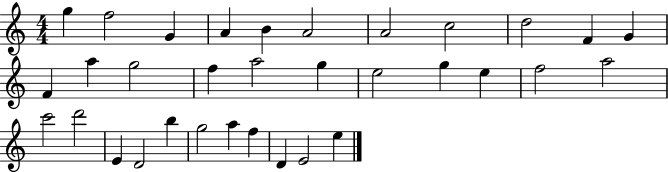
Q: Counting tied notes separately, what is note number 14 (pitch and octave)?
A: G5